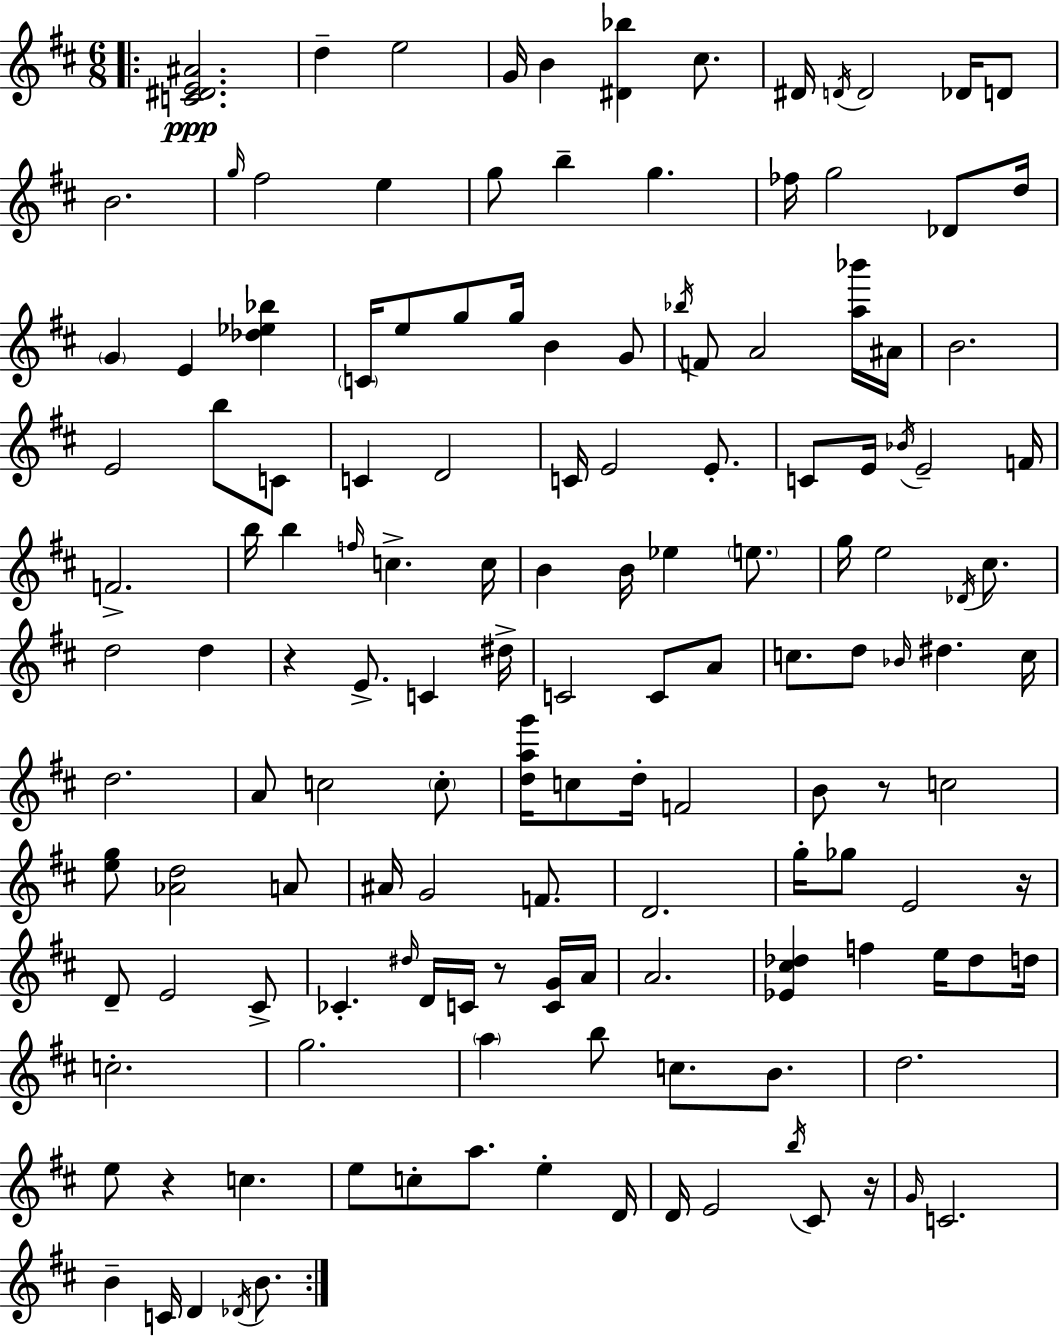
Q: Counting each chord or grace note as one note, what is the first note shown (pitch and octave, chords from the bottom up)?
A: [C4,D#4,E4,A#4]